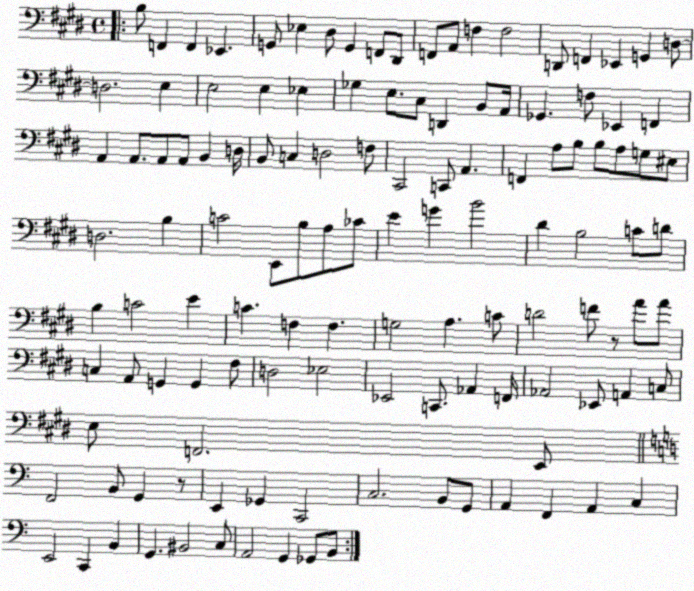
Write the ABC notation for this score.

X:1
T:
M:C
L:1/8
K:E clef=bass
|: B, =F,,2 =F,,2 _E,,3 | =G,, _E,2 D, =G,,2 =F,, D,, | =F,, A,, =F,2 =F,4 | =D,, =F,,2 _E,,2 =G,,2 =D,- |
=D,6 E,2 | E,4 E,2 _E,2 | _G,2 E,3/2 C, =D,,2 B,, A,,/2 | _G,,3 =F, _E,,2 =F,,2 |
A,,2 A,,3/2 A,, A,, B,,2 =D,/2 | B,, =C,2 =D,4 =F, | C,,4 =C,, A,,3 | =F,,2 A, B, B, A, =G, ^E, |
=D,6 B,2 | =C4 E,, B, A, _C | E2 =G2 B4 | D2 B,4 =C =D |
B,2 =C4 E2 | =C3 =F,2 =F,3 | =G,4 A,3 =C | =D4 =F z A A |
=C,2 A,, =G,,2 =G,,2 F, | =D,4 _E,4 | _E,,4 =C,,3/2 _A,,2 =F,,/2 | _A,,4 _E,, =A,,2 =C, |
E, =F,,6 E,, ||
K:Am clef=bass
F,,4 B,, G,,2 z | E,,2 _G,,2 C,,4 | C,6 B,, G,, | A,,2 F,,2 A,,2 C,2 |
E,,4 C,,2 B,,2 | G,,3 ^B,,4 C, | A,,4 G,,2 _G,, B,, :|